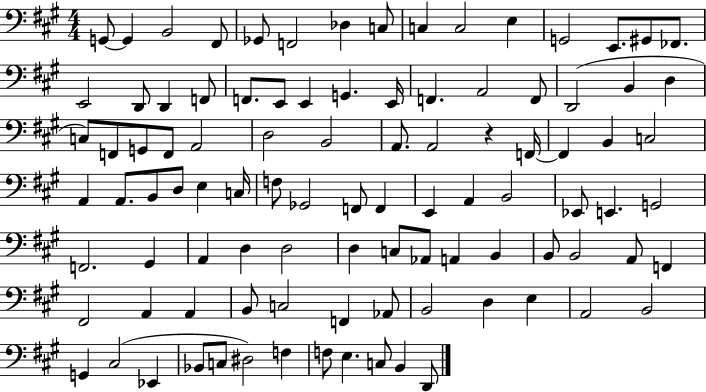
{
  \clef bass
  \numericTimeSignature
  \time 4/4
  \key a \major
  g,8~ g,4 b,2 fis,8 | ges,8 f,2 des4 c8 | c4 c2 e4 | g,2 e,8. gis,8 fes,8. | \break e,2 d,8 d,4 f,8 | f,8. e,8 e,4 g,4. e,16 | f,4. a,2 f,8 | d,2( b,4 d4 | \break c8) f,8 g,8 f,8 a,2 | d2 b,2 | a,8. a,2 r4 f,16~ | f,4 b,4 c2 | \break a,4 a,8. b,8 d8 e4 c16 | f8 ges,2 f,8 f,4 | e,4 a,4 b,2 | ees,8 e,4. g,2 | \break f,2. gis,4 | a,4 d4 d2 | d4 c8 aes,8 a,4 b,4 | b,8 b,2 a,8 f,4 | \break fis,2 a,4 a,4 | b,8 c2 f,4 aes,8 | b,2 d4 e4 | a,2 b,2 | \break g,4 cis2( ees,4 | bes,8 c8 dis2) f4 | f8 e4. c8 b,4 d,8 | \bar "|."
}